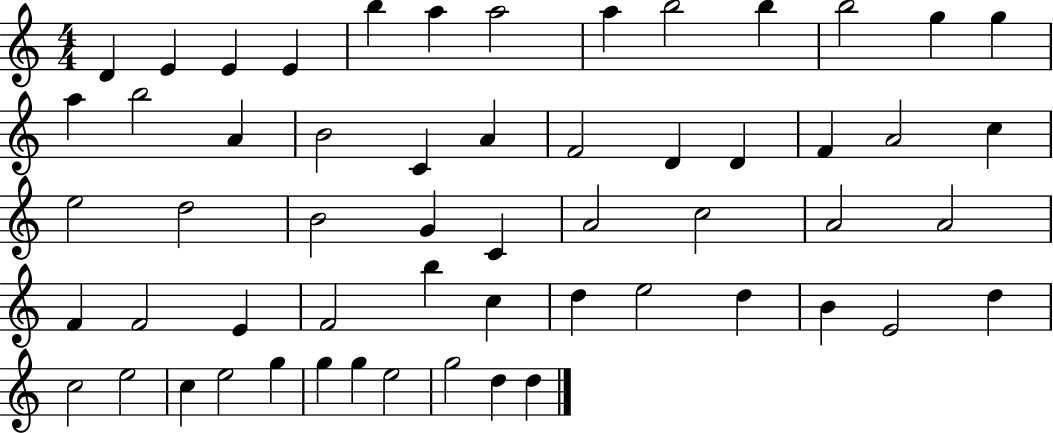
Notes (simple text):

D4/q E4/q E4/q E4/q B5/q A5/q A5/h A5/q B5/h B5/q B5/h G5/q G5/q A5/q B5/h A4/q B4/h C4/q A4/q F4/h D4/q D4/q F4/q A4/h C5/q E5/h D5/h B4/h G4/q C4/q A4/h C5/h A4/h A4/h F4/q F4/h E4/q F4/h B5/q C5/q D5/q E5/h D5/q B4/q E4/h D5/q C5/h E5/h C5/q E5/h G5/q G5/q G5/q E5/h G5/h D5/q D5/q